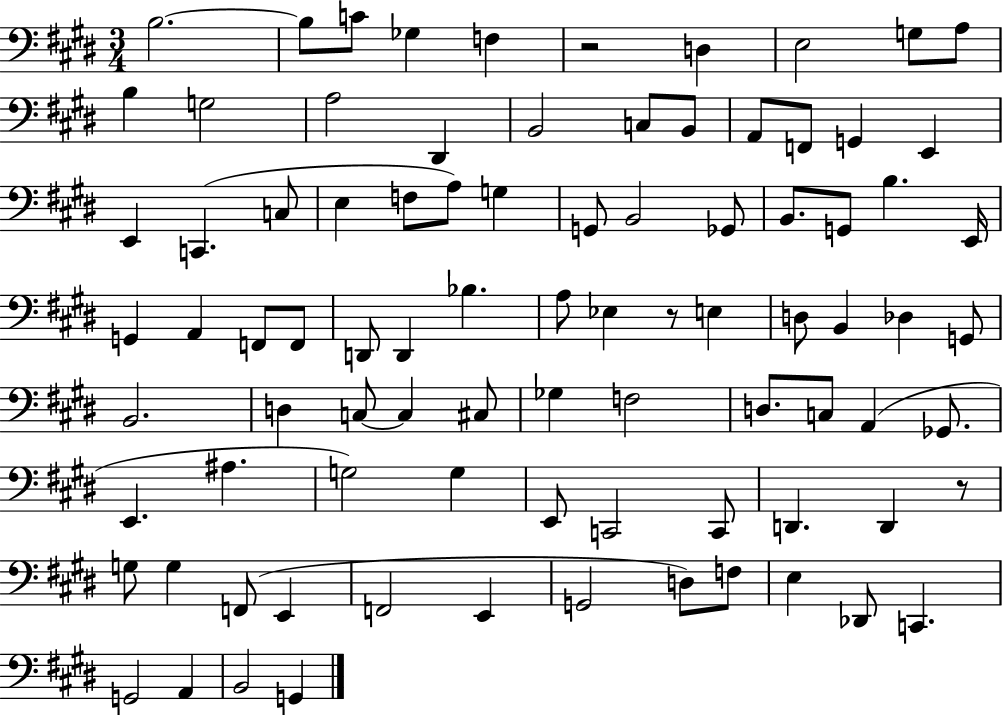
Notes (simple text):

B3/h. B3/e C4/e Gb3/q F3/q R/h D3/q E3/h G3/e A3/e B3/q G3/h A3/h D#2/q B2/h C3/e B2/e A2/e F2/e G2/q E2/q E2/q C2/q. C3/e E3/q F3/e A3/e G3/q G2/e B2/h Gb2/e B2/e. G2/e B3/q. E2/s G2/q A2/q F2/e F2/e D2/e D2/q Bb3/q. A3/e Eb3/q R/e E3/q D3/e B2/q Db3/q G2/e B2/h. D3/q C3/e C3/q C#3/e Gb3/q F3/h D3/e. C3/e A2/q Gb2/e. E2/q. A#3/q. G3/h G3/q E2/e C2/h C2/e D2/q. D2/q R/e G3/e G3/q F2/e E2/q F2/h E2/q G2/h D3/e F3/e E3/q Db2/e C2/q. G2/h A2/q B2/h G2/q